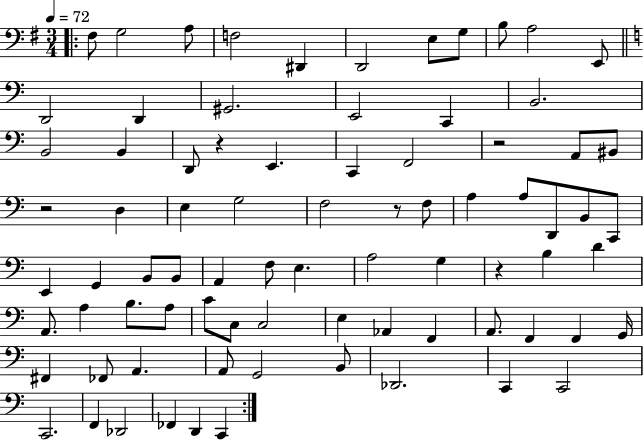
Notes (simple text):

F#3/e G3/h A3/e F3/h D#2/q D2/h E3/e G3/e B3/e A3/h E2/e D2/h D2/q G#2/h. E2/h C2/q B2/h. B2/h B2/q D2/e R/q E2/q. C2/q F2/h R/h A2/e B#2/e R/h D3/q E3/q G3/h F3/h R/e F3/e A3/q A3/e D2/e B2/e C2/e E2/q G2/q B2/e B2/e A2/q F3/e E3/q. A3/h G3/q R/q B3/q D4/q A2/e. A3/q B3/e. A3/e C4/e C3/e C3/h E3/q Ab2/q F2/q A2/e. F2/q F2/q G2/s F#2/q Fb2/e A2/q. A2/e G2/h B2/e Db2/h. C2/q C2/h C2/h. F2/q Db2/h Fb2/q D2/q C2/q